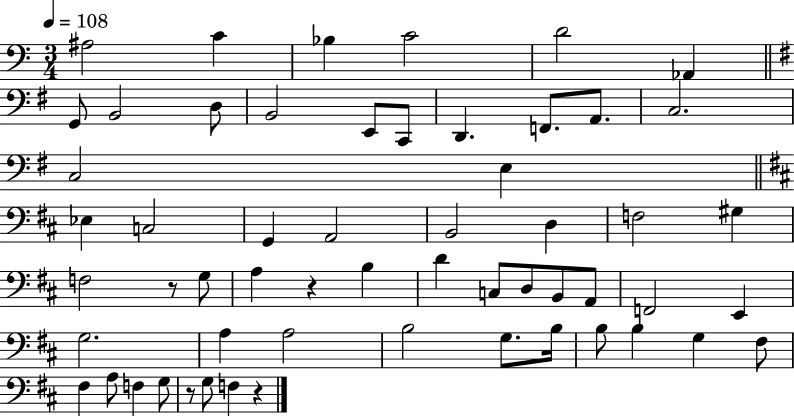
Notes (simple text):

A#3/h C4/q Bb3/q C4/h D4/h Ab2/q G2/e B2/h D3/e B2/h E2/e C2/e D2/q. F2/e. A2/e. C3/h. C3/h E3/q Eb3/q C3/h G2/q A2/h B2/h D3/q F3/h G#3/q F3/h R/e G3/e A3/q R/q B3/q D4/q C3/e D3/e B2/e A2/e F2/h E2/q G3/h. A3/q A3/h B3/h G3/e. B3/s B3/e B3/q G3/q F#3/e F#3/q A3/e F3/q G3/e R/e G3/e F3/q R/q